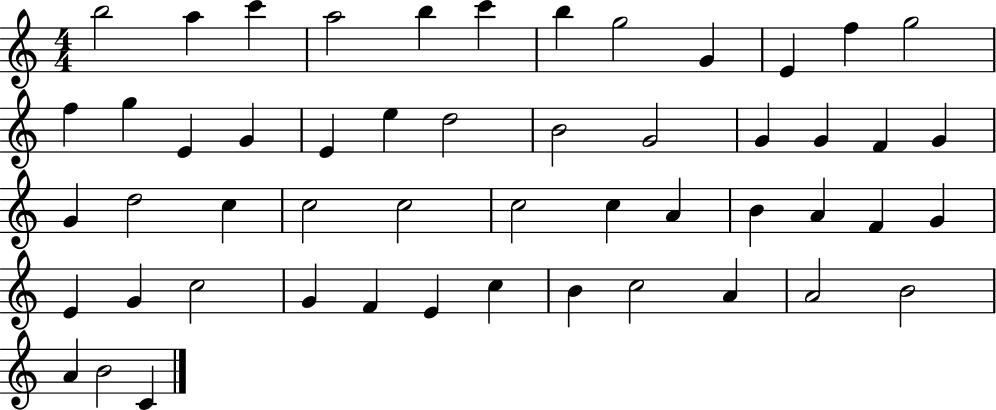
{
  \clef treble
  \numericTimeSignature
  \time 4/4
  \key c \major
  b''2 a''4 c'''4 | a''2 b''4 c'''4 | b''4 g''2 g'4 | e'4 f''4 g''2 | \break f''4 g''4 e'4 g'4 | e'4 e''4 d''2 | b'2 g'2 | g'4 g'4 f'4 g'4 | \break g'4 d''2 c''4 | c''2 c''2 | c''2 c''4 a'4 | b'4 a'4 f'4 g'4 | \break e'4 g'4 c''2 | g'4 f'4 e'4 c''4 | b'4 c''2 a'4 | a'2 b'2 | \break a'4 b'2 c'4 | \bar "|."
}